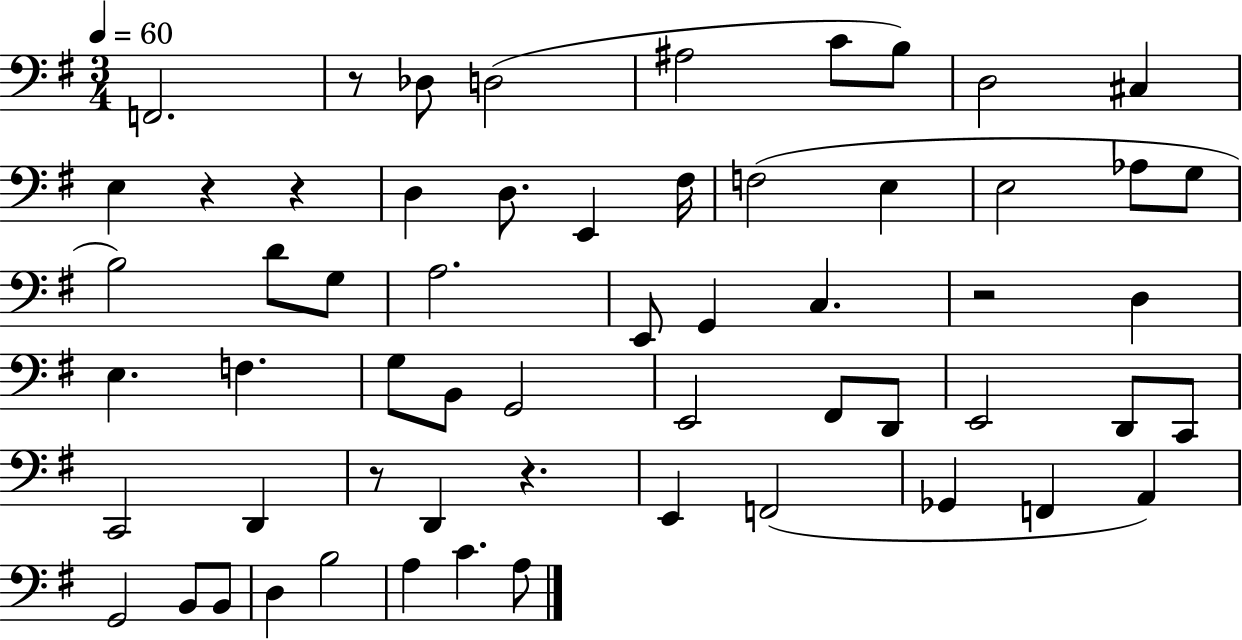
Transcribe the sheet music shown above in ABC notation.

X:1
T:
M:3/4
L:1/8
Q:1/4=60
K:G clef=bass
=F,,6 | z _D, (=D,4 | ^A,4 C B,) | D,4 ^C,2 |
E,2 z2 z2 | D,2 D,3/2 E,,2 F,/2 | (=F,4 E,2 | E,4 _A, G, |
B,4) D G, | A,6 | E,, G,,2 C,3 | z4 D,2 |
E,3 =F,3 | G, B,, G,,4 | E,,4 F,, D,, | E,,4 D,, C,, |
C,,4 D,,2 | z D,,2 z3 | E,,2 (=F,,4 | _G,,2 =F,,2 A,,2) |
G,,4 B,, B,, | D,2 B,4 | A,2 C3 A, |]